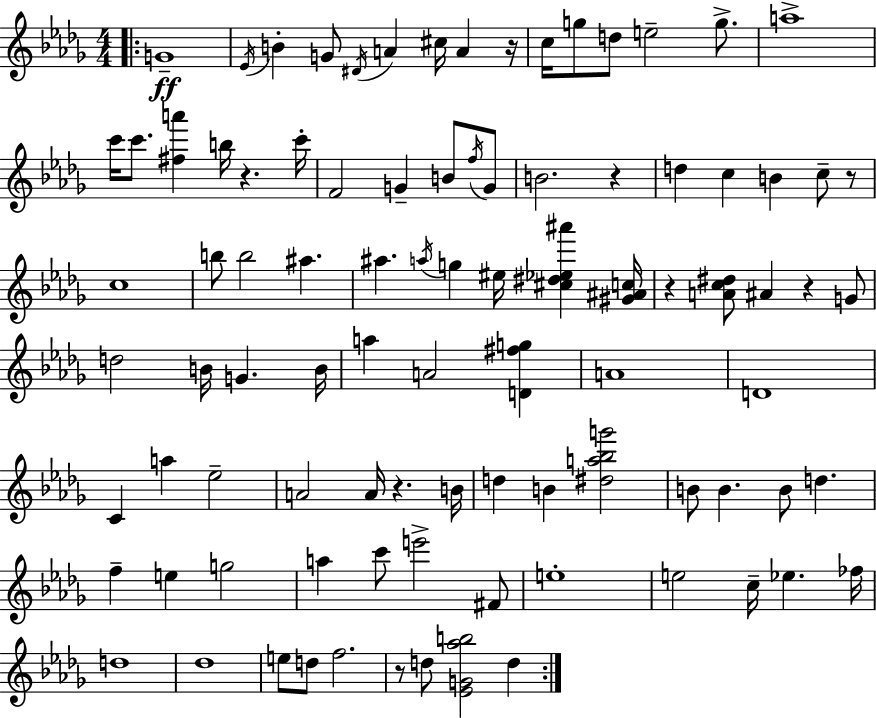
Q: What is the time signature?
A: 4/4